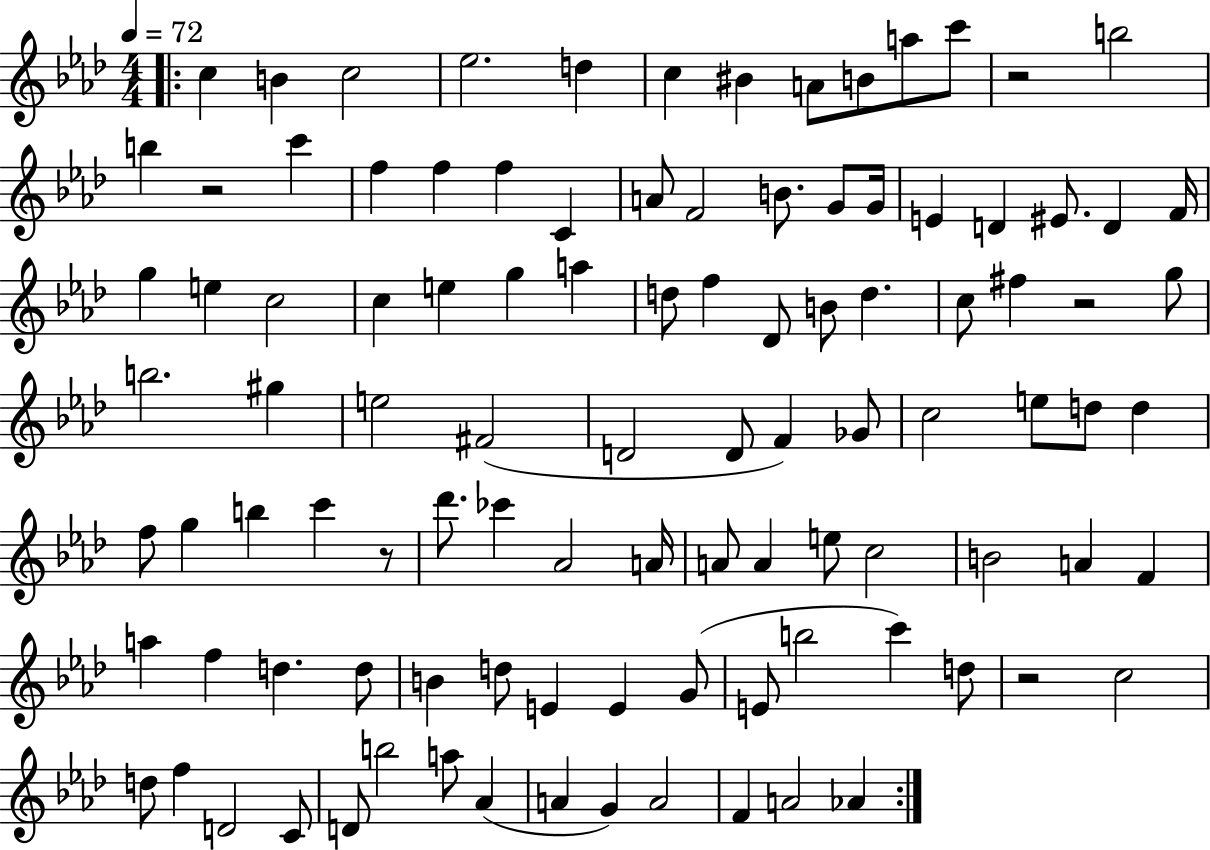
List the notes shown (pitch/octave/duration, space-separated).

C5/q B4/q C5/h Eb5/h. D5/q C5/q B#4/q A4/e B4/e A5/e C6/e R/h B5/h B5/q R/h C6/q F5/q F5/q F5/q C4/q A4/e F4/h B4/e. G4/e G4/s E4/q D4/q E#4/e. D4/q F4/s G5/q E5/q C5/h C5/q E5/q G5/q A5/q D5/e F5/q Db4/e B4/e D5/q. C5/e F#5/q R/h G5/e B5/h. G#5/q E5/h F#4/h D4/h D4/e F4/q Gb4/e C5/h E5/e D5/e D5/q F5/e G5/q B5/q C6/q R/e Db6/e. Cb6/q Ab4/h A4/s A4/e A4/q E5/e C5/h B4/h A4/q F4/q A5/q F5/q D5/q. D5/e B4/q D5/e E4/q E4/q G4/e E4/e B5/h C6/q D5/e R/h C5/h D5/e F5/q D4/h C4/e D4/e B5/h A5/e Ab4/q A4/q G4/q A4/h F4/q A4/h Ab4/q